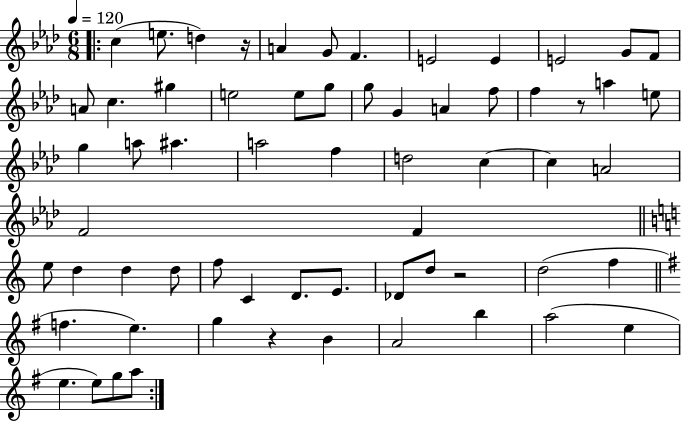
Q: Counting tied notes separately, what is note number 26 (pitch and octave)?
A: A5